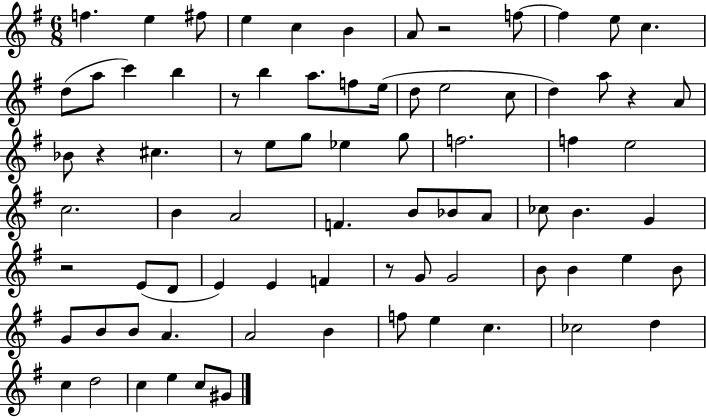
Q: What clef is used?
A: treble